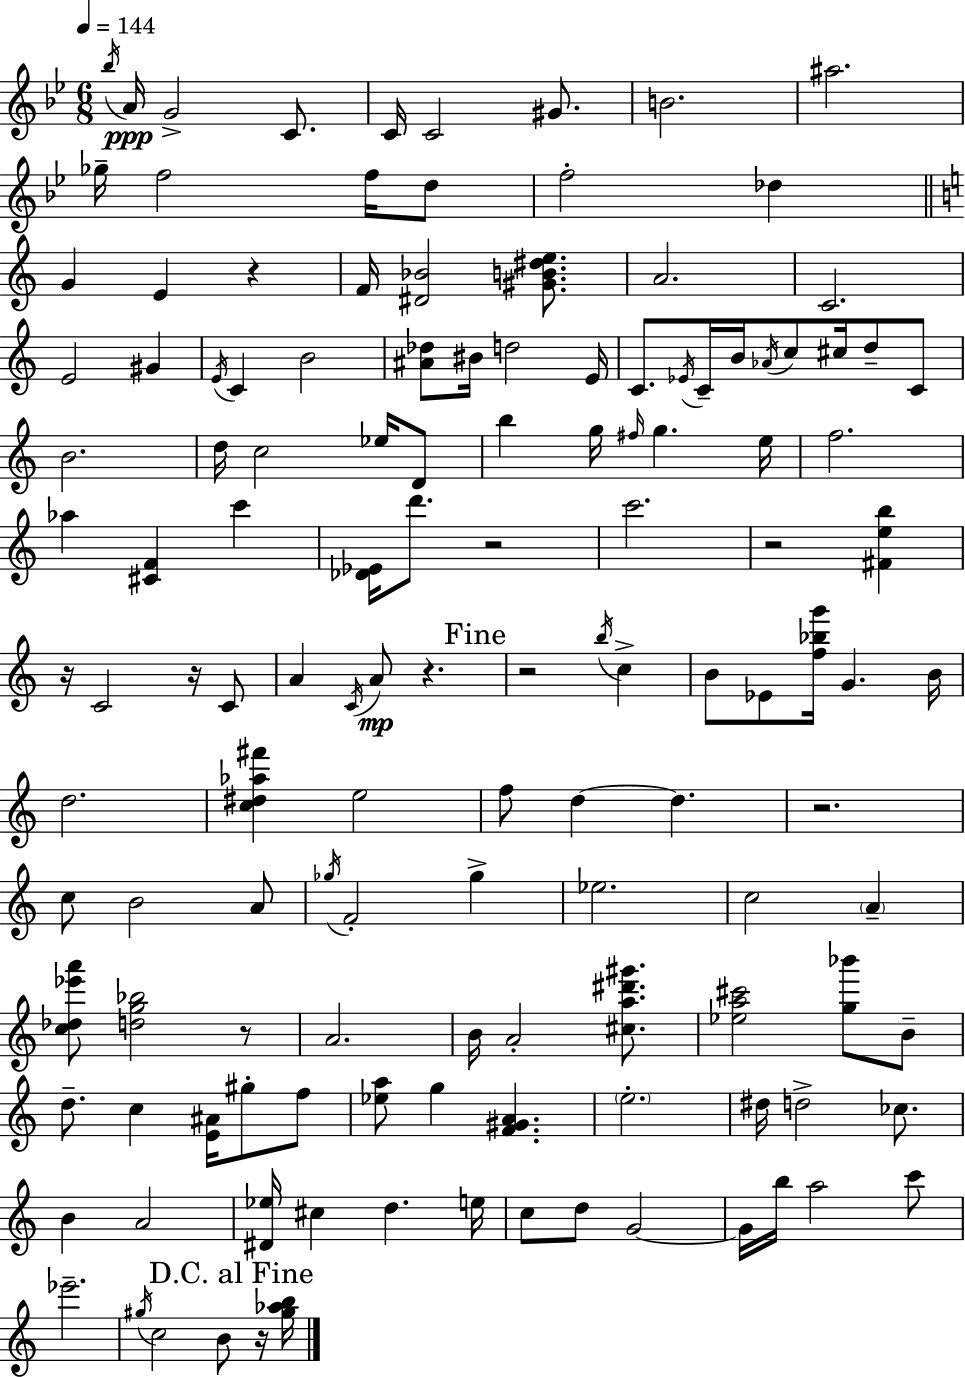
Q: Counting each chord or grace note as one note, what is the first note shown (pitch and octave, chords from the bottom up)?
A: Bb5